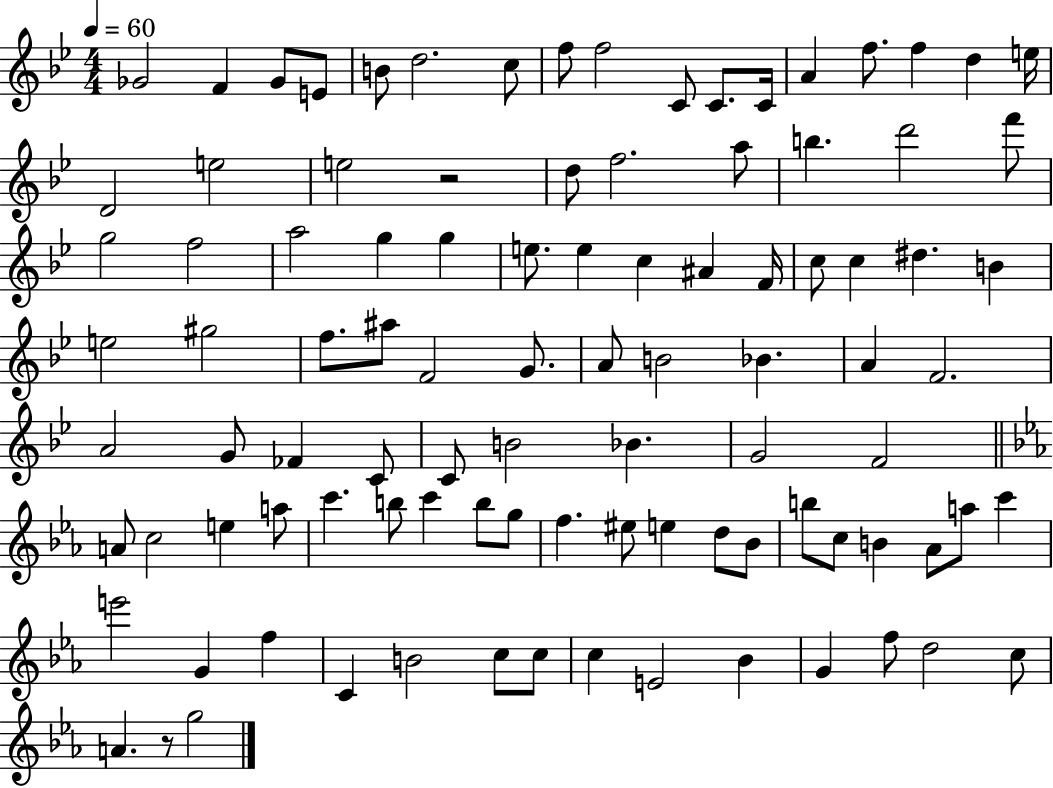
X:1
T:
M:4/4
L:1/8
Q:1/4=60
K:Bb
_G4 F2 _G =E | =B d6 c | f f4 C C3/2 C/2 | A2 f3/2 f2 d2 =e/2 |
D4 =e4 | =e4 z4 | d f6 a | =b3 d'4 f' |
g4 f4 | a4 g2 g2 | =e3/2 =e2 c2 ^A2 F/2 | c c2 ^d3 =B2 |
=e4 ^g4 | f3/2 ^a F4 G3/2 | A =B4 _B3 | A2 F6 |
A4 G _F2 C | C =B4 _B3 | G4 F4 ||
K:Eb
=A c4 =e2 =a | c'3 =b c'2 =b g | f3 ^e =e2 d B | =b c =B2 A =a c'2 |
=e'4 G2 f2 | C2 =B4 c c | c2 =E4 B2 | G2 f d4 c |
=A3 z g4 |]